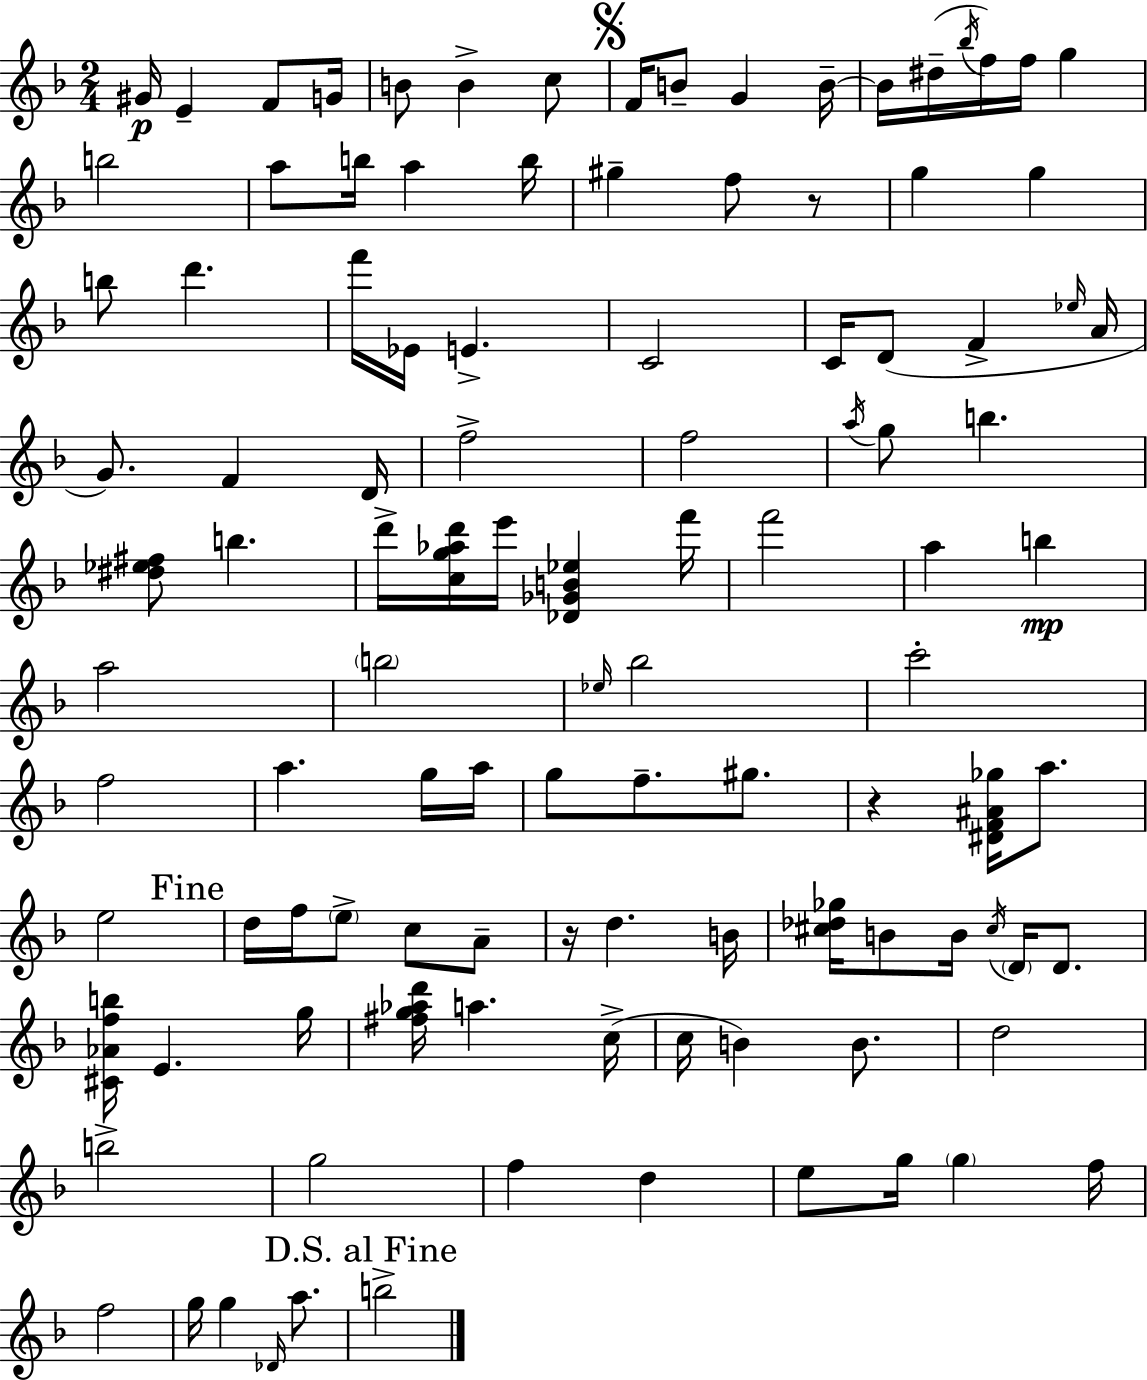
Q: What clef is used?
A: treble